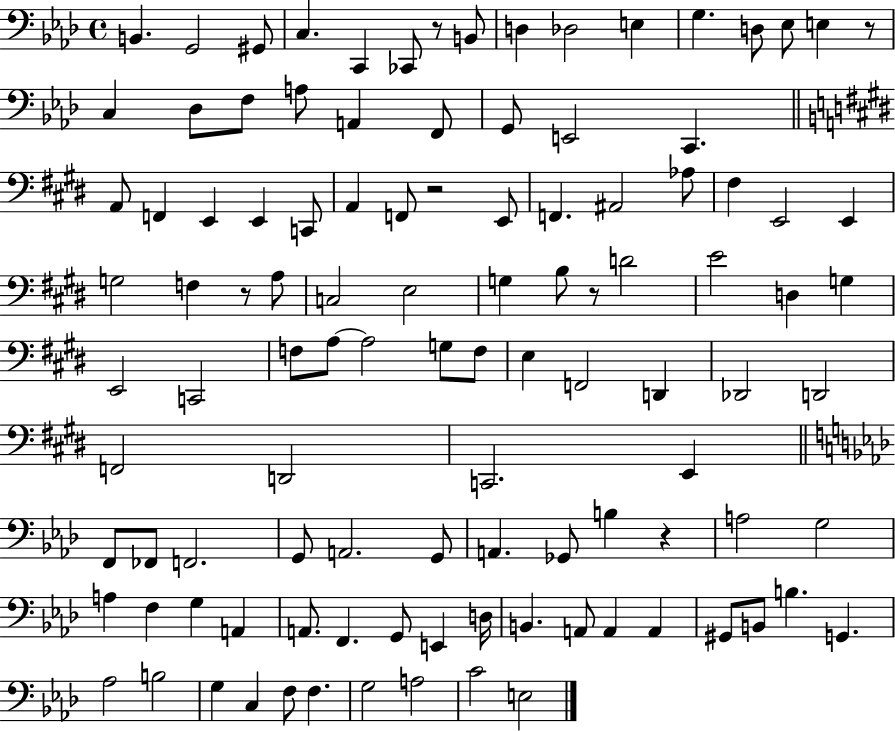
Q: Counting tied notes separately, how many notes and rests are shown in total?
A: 108